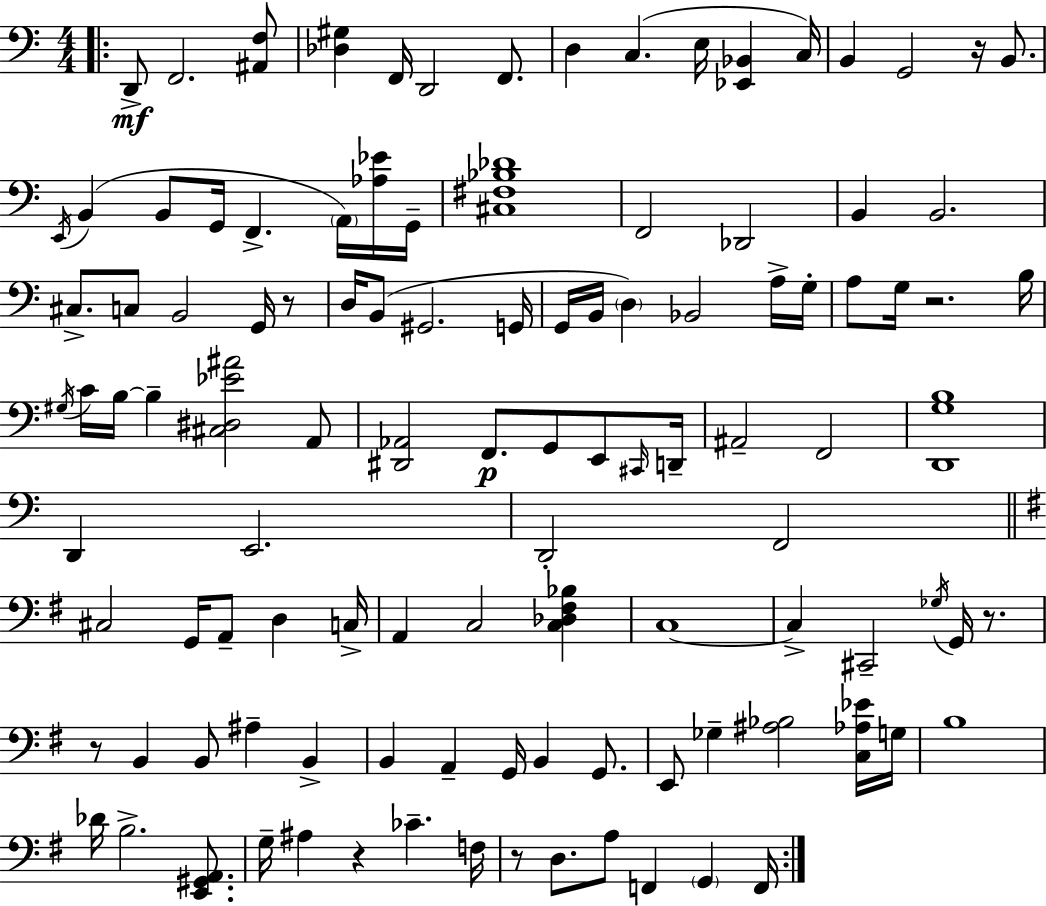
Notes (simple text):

D2/e F2/h. [A#2,F3]/e [Db3,G#3]/q F2/s D2/h F2/e. D3/q C3/q. E3/s [Eb2,Bb2]/q C3/s B2/q G2/h R/s B2/e. {E2/s} B2/q B2/e G2/s F2/q. A2/s [Ab3,Eb4]/s G2/s [C#3,F#3,Bb3,Db4]/w F2/h Db2/h B2/q B2/h. C#3/e. C3/e B2/h G2/s R/e D3/s B2/e G#2/h. G2/s G2/s B2/s D3/q Bb2/h A3/s G3/s A3/e G3/s R/h. B3/s {G#3/s} C4/s B3/s B3/q [C#3,D#3,Eb4,A#4]/h A2/e [D#2,Ab2]/h F2/e. G2/e E2/e {C#2/s} D2/s A#2/h F2/h [D2,G3,B3]/w D2/q E2/h. D2/h F2/h C#3/h G2/s A2/e D3/q C3/s A2/q C3/h [C3,Db3,F#3,Bb3]/q C3/w C3/q C#2/h {Gb3/s} G2/s R/e. R/e B2/q B2/e A#3/q B2/q B2/q A2/q G2/s B2/q G2/e. E2/e Gb3/q [A#3,Bb3]/h [C3,Ab3,Eb4]/s G3/s B3/w Db4/s B3/h. [E2,G#2,A2]/e. G3/s A#3/q R/q Cb4/q. F3/s R/e D3/e. A3/e F2/q G2/q F2/s